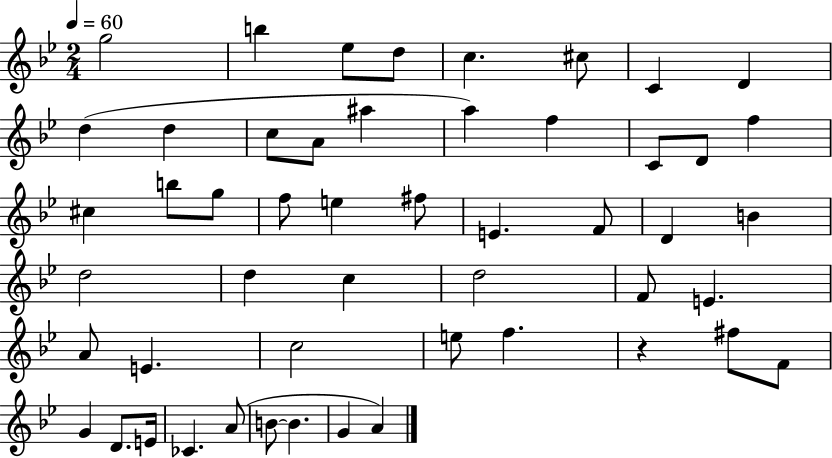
G5/h B5/q Eb5/e D5/e C5/q. C#5/e C4/q D4/q D5/q D5/q C5/e A4/e A#5/q A5/q F5/q C4/e D4/e F5/q C#5/q B5/e G5/e F5/e E5/q F#5/e E4/q. F4/e D4/q B4/q D5/h D5/q C5/q D5/h F4/e E4/q. A4/e E4/q. C5/h E5/e F5/q. R/q F#5/e F4/e G4/q D4/e. E4/s Cb4/q. A4/e B4/e B4/q. G4/q A4/q